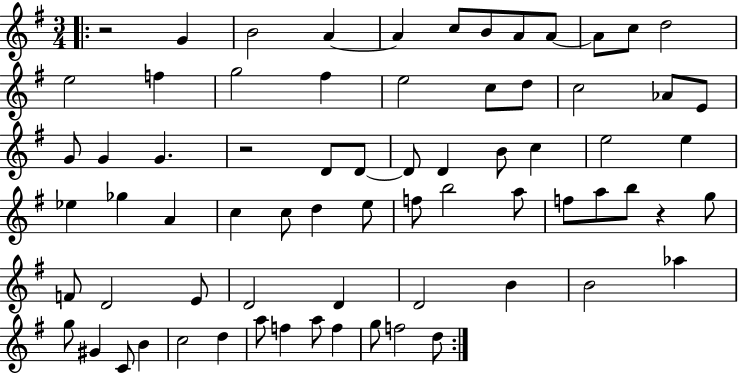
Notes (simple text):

R/h G4/q B4/h A4/q A4/q C5/e B4/e A4/e A4/e A4/e C5/e D5/h E5/h F5/q G5/h F#5/q E5/h C5/e D5/e C5/h Ab4/e E4/e G4/e G4/q G4/q. R/h D4/e D4/e D4/e D4/q B4/e C5/q E5/h E5/q Eb5/q Gb5/q A4/q C5/q C5/e D5/q E5/e F5/e B5/h A5/e F5/e A5/e B5/e R/q G5/e F4/e D4/h E4/e D4/h D4/q D4/h B4/q B4/h Ab5/q G5/e G#4/q C4/e B4/q C5/h D5/q A5/e F5/q A5/e F5/q G5/e F5/h D5/e